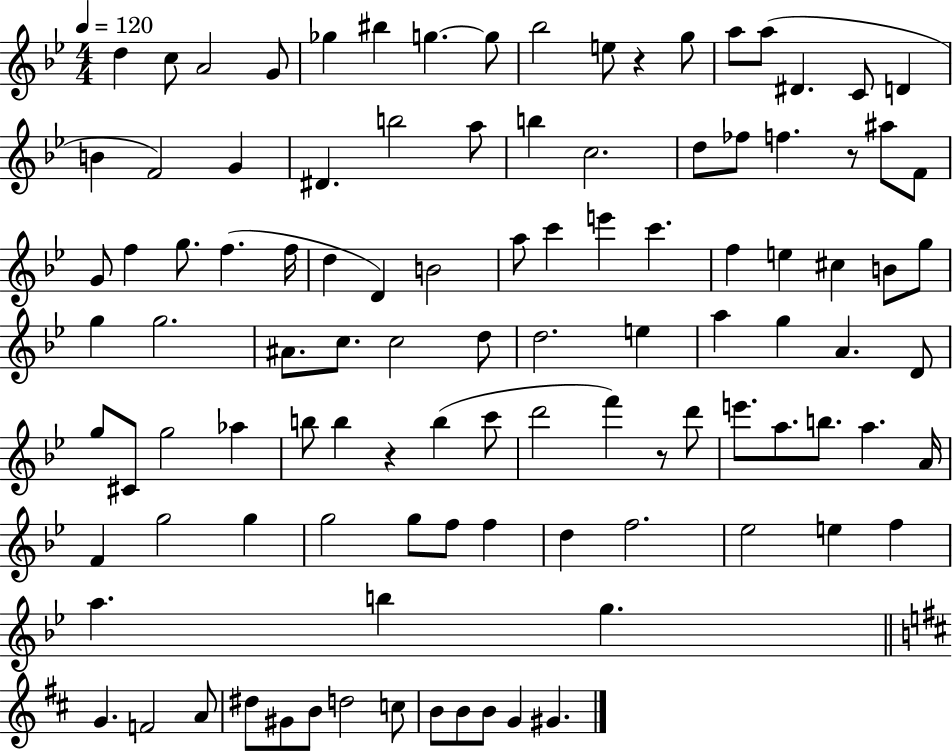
D5/q C5/e A4/h G4/e Gb5/q B#5/q G5/q. G5/e Bb5/h E5/e R/q G5/e A5/e A5/e D#4/q. C4/e D4/q B4/q F4/h G4/q D#4/q. B5/h A5/e B5/q C5/h. D5/e Fb5/e F5/q. R/e A#5/e F4/e G4/e F5/q G5/e. F5/q. F5/s D5/q D4/q B4/h A5/e C6/q E6/q C6/q. F5/q E5/q C#5/q B4/e G5/e G5/q G5/h. A#4/e. C5/e. C5/h D5/e D5/h. E5/q A5/q G5/q A4/q. D4/e G5/e C#4/e G5/h Ab5/q B5/e B5/q R/q B5/q C6/e D6/h F6/q R/e D6/e E6/e. A5/e. B5/e. A5/q. A4/s F4/q G5/h G5/q G5/h G5/e F5/e F5/q D5/q F5/h. Eb5/h E5/q F5/q A5/q. B5/q G5/q. G4/q. F4/h A4/e D#5/e G#4/e B4/e D5/h C5/e B4/e B4/e B4/e G4/q G#4/q.